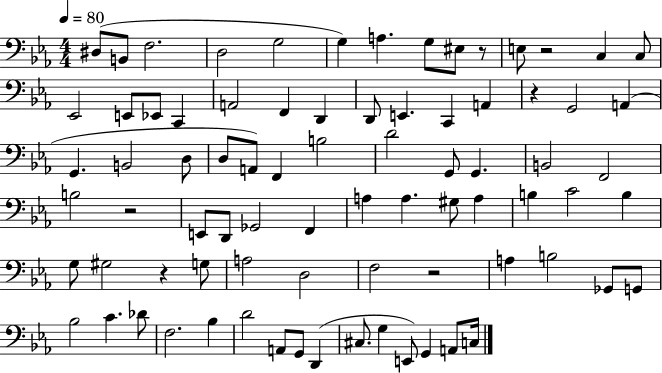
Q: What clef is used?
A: bass